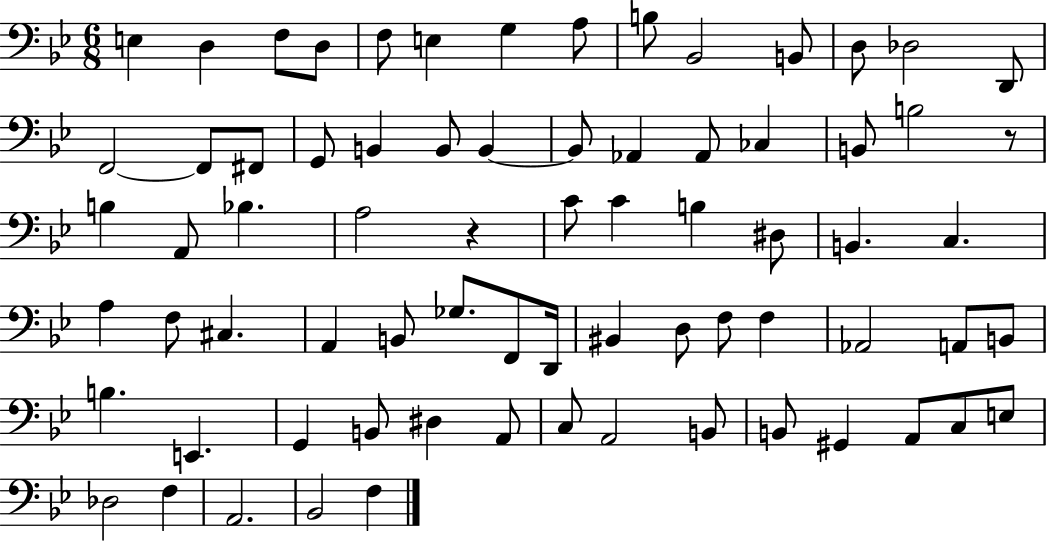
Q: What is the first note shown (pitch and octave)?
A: E3